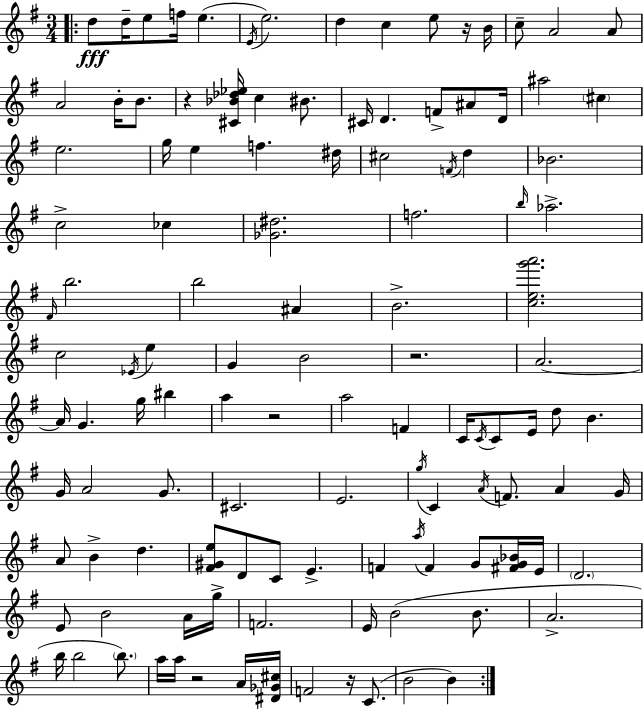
X:1
T:
M:3/4
L:1/8
K:Em
|: !fff!d !tenuto!d/2 e =f/2 (e3 | {/E/2} e6) | d2 c2 e z/2 B/2 | !tenuto!c A4 A |
A4 .B/2 B3/2 | z2 [^C_B_d_e]/2 =c2 ^B3/2 | ^C/2 D3 !accent!=F ^A D/2 | ^a4 ^c2 |
e6 | g/2 e2 =f3 ^d/2 | ^c4 {/=F/2} d2 | _B6 |
!accent!c4 _c2 | [_G^d]6 | =f6 | {b/2} !accent!_a6 |
{F/2} b6 | b4 ^A2 | !accent!B6 | [ceg'a']6 |
c4 {/_E/2} =e2 | G2 B4 | z6 | A6- |
A/2 G3 g/2 ^b2 | a2 z4 | a4 =F2 | C/2 {/C/2} C E/2 d B3 |
G/2 A4 G3/2 | ^C6 | E6 | {/g/2} C2 {/A/2} =F3/2 A2 G/2 |
A !accent!B2 d3 | [F^Ge] D C !accent!E3 | =F2 {/a/2} =F2 G [^FG_B]/2 E/2 | D6 |
E B4 A/2 !accent!g/2 | =F6 | E/2 (B4 B3/2 | !accent!A6 |
b/2 b4 b3/2) | a/2 a/2 z4 A/2 [^D_G^c]/2 | =F4 z/2 (C3/2 | B4 B2) :|